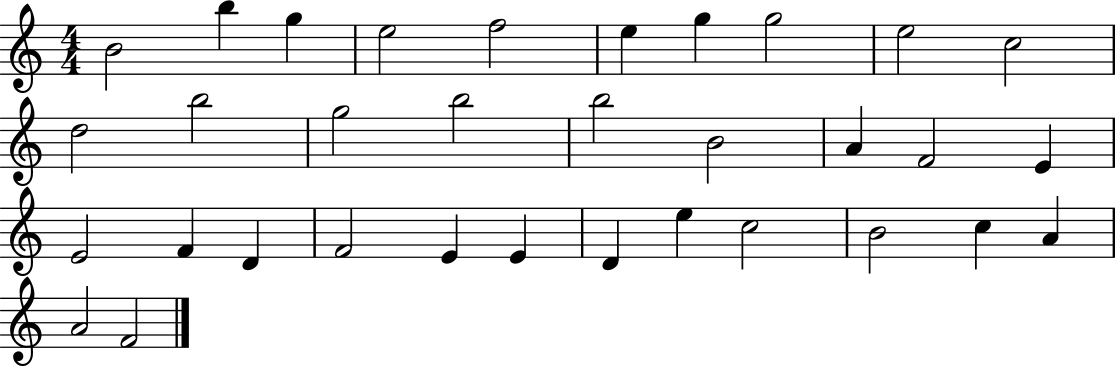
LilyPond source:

{
  \clef treble
  \numericTimeSignature
  \time 4/4
  \key c \major
  b'2 b''4 g''4 | e''2 f''2 | e''4 g''4 g''2 | e''2 c''2 | \break d''2 b''2 | g''2 b''2 | b''2 b'2 | a'4 f'2 e'4 | \break e'2 f'4 d'4 | f'2 e'4 e'4 | d'4 e''4 c''2 | b'2 c''4 a'4 | \break a'2 f'2 | \bar "|."
}